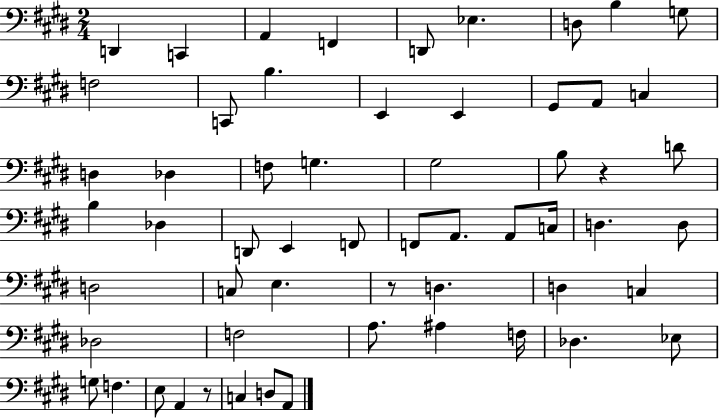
X:1
T:
M:2/4
L:1/8
K:E clef=bass
=D,,2 =C,,2 | A,,2 =F,,2 | =D,, _E,3 | =D, B,2 =G, |
=F,4 | =C,, B,3 | E,,2 E,,2 | G,, A,, =C,2 |
=D,2 _D,2 | =F, =G,3 | G,4 | B, z2 =D |
B,2 _D,2 | =D,, E,,2 =F,, | =F,, A,,3/2 A,, =C,/2 | =D,3 =D, |
=D,4 | =C, E,3 | z =D,3 | =D,2 =C,2 |
_D,4 | =F,4 | A,3/2 ^A,2 =F,/2 | _D,3 _E, |
=G, =F,3 | E, A,,2 z | =C,2 =D, A,, |]